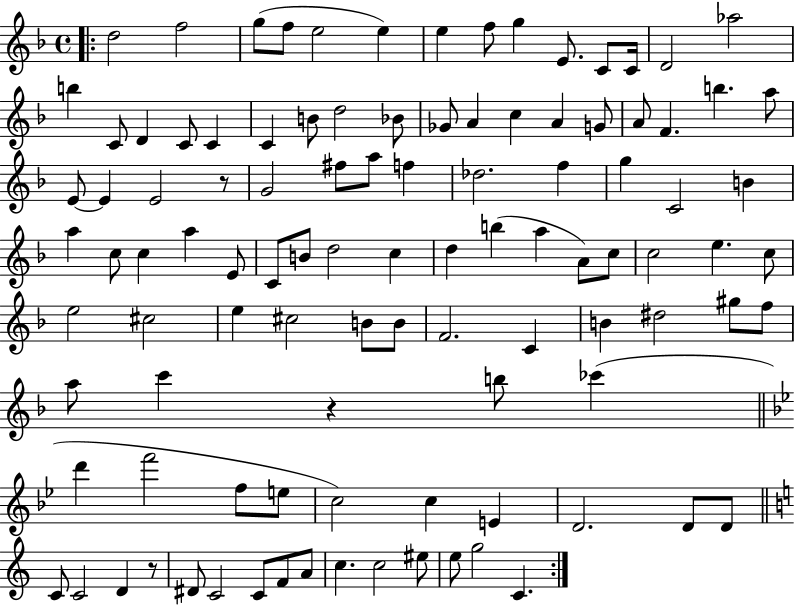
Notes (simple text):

D5/h F5/h G5/e F5/e E5/h E5/q E5/q F5/e G5/q E4/e. C4/e C4/s D4/h Ab5/h B5/q C4/e D4/q C4/e C4/q C4/q B4/e D5/h Bb4/e Gb4/e A4/q C5/q A4/q G4/e A4/e F4/q. B5/q. A5/e E4/e E4/q E4/h R/e G4/h F#5/e A5/e F5/q Db5/h. F5/q G5/q C4/h B4/q A5/q C5/e C5/q A5/q E4/e C4/e B4/e D5/h C5/q D5/q B5/q A5/q A4/e C5/e C5/h E5/q. C5/e E5/h C#5/h E5/q C#5/h B4/e B4/e F4/h. C4/q B4/q D#5/h G#5/e F5/e A5/e C6/q R/q B5/e Cb6/q D6/q F6/h F5/e E5/e C5/h C5/q E4/q D4/h. D4/e D4/e C4/e C4/h D4/q R/e D#4/e C4/h C4/e F4/e A4/e C5/q. C5/h E#5/e E5/e G5/h C4/q.